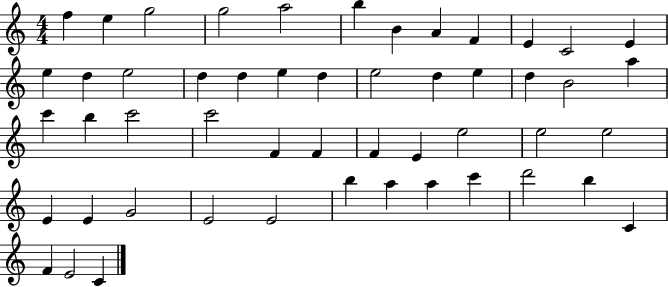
F5/q E5/q G5/h G5/h A5/h B5/q B4/q A4/q F4/q E4/q C4/h E4/q E5/q D5/q E5/h D5/q D5/q E5/q D5/q E5/h D5/q E5/q D5/q B4/h A5/q C6/q B5/q C6/h C6/h F4/q F4/q F4/q E4/q E5/h E5/h E5/h E4/q E4/q G4/h E4/h E4/h B5/q A5/q A5/q C6/q D6/h B5/q C4/q F4/q E4/h C4/q